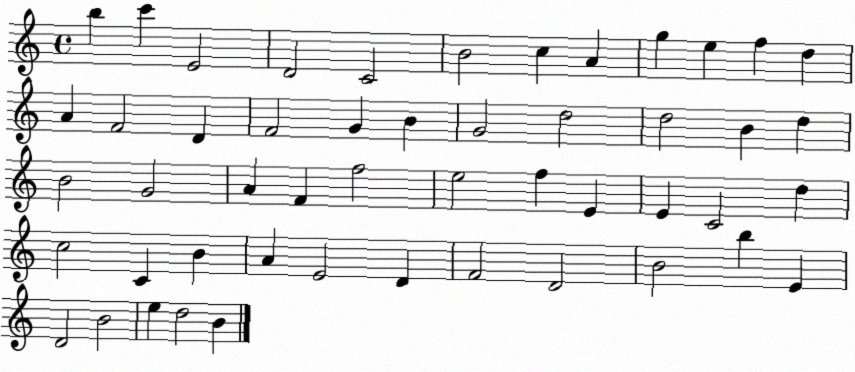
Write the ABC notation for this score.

X:1
T:
M:C
L:1/8
K:C
b2 c'2 E4 | D4 C4 | B4 c2 A2 | g2 e2 f2 d2 |
A2 F4 D2 | F4 G2 B2 | G4 d4 | d4 B2 d2 |
B4 G4 | A2 F2 f4 | e4 f2 E2 | E2 C4 d2 |
c4 C2 B2 | A2 E4 D2 | F4 D4 | B4 b2 E2 |
D4 B4 | e2 d4 B2 |]